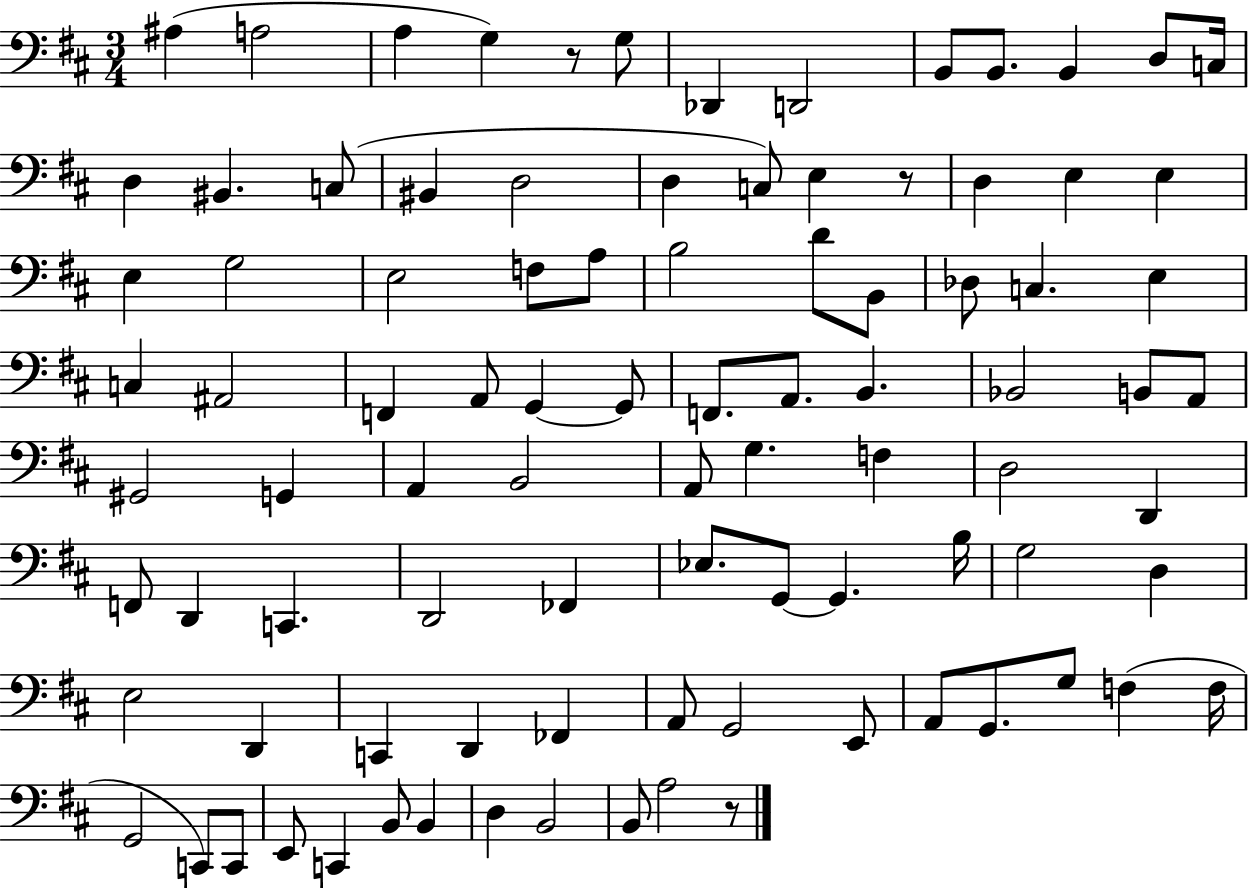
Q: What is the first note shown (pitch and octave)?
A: A#3